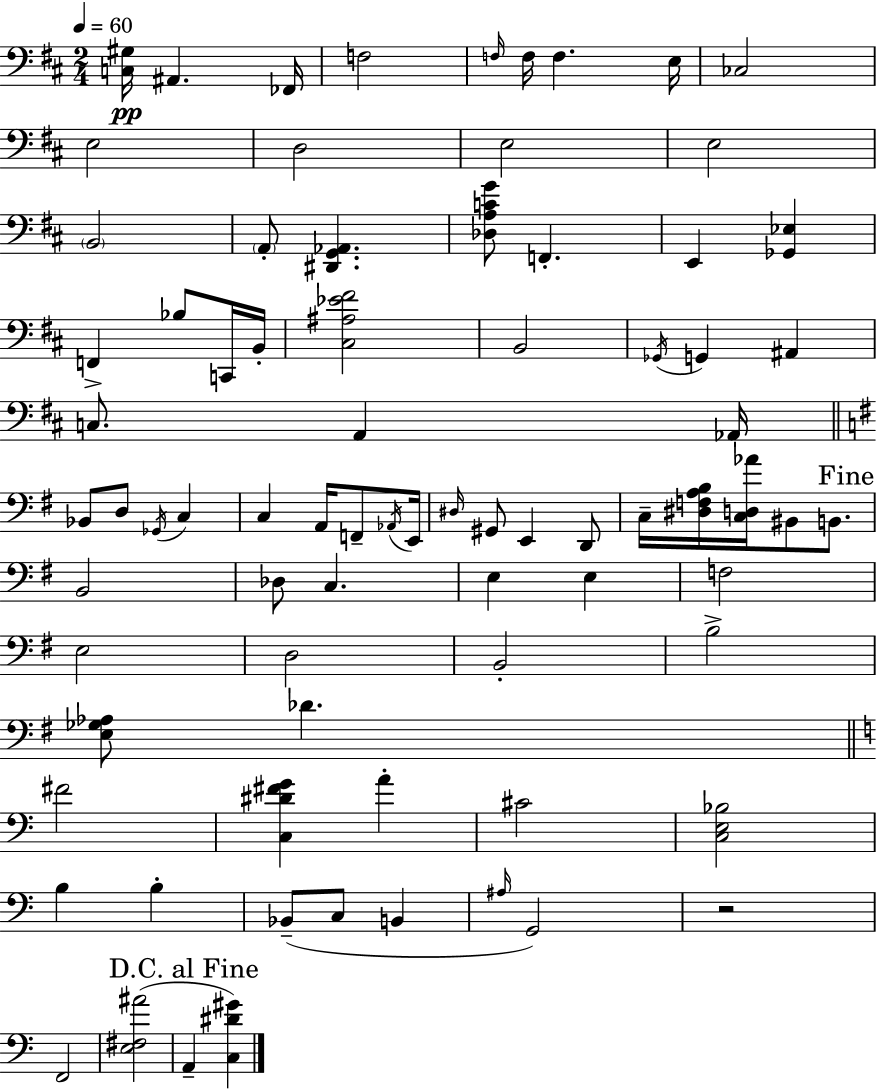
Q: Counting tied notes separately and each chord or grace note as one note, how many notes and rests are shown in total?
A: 79